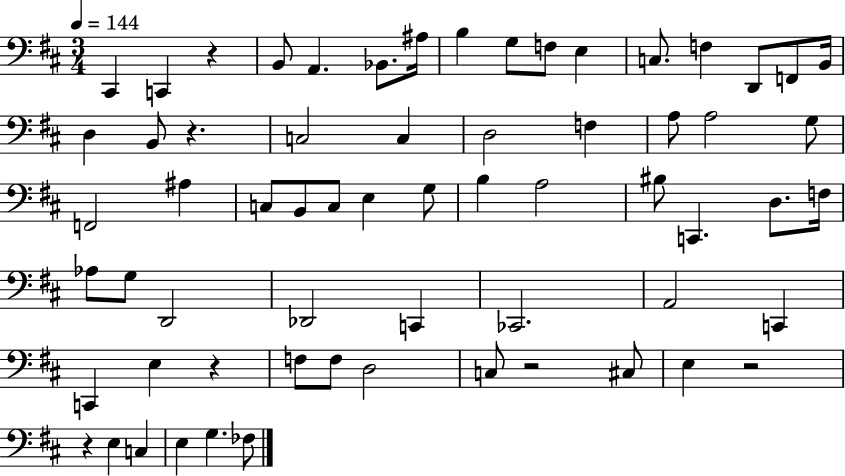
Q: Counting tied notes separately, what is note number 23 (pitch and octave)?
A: A3